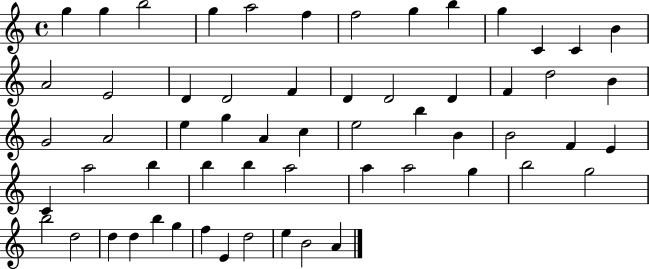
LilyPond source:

{
  \clef treble
  \time 4/4
  \defaultTimeSignature
  \key c \major
  g''4 g''4 b''2 | g''4 a''2 f''4 | f''2 g''4 b''4 | g''4 c'4 c'4 b'4 | \break a'2 e'2 | d'4 d'2 f'4 | d'4 d'2 d'4 | f'4 d''2 b'4 | \break g'2 a'2 | e''4 g''4 a'4 c''4 | e''2 b''4 b'4 | b'2 f'4 e'4 | \break c'4 a''2 b''4 | b''4 b''4 a''2 | a''4 a''2 g''4 | b''2 g''2 | \break b''2 d''2 | d''4 d''4 b''4 g''4 | f''4 e'4 d''2 | e''4 b'2 a'4 | \break \bar "|."
}